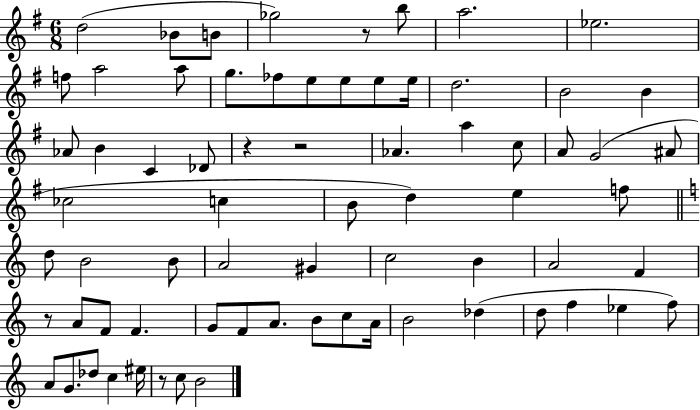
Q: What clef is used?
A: treble